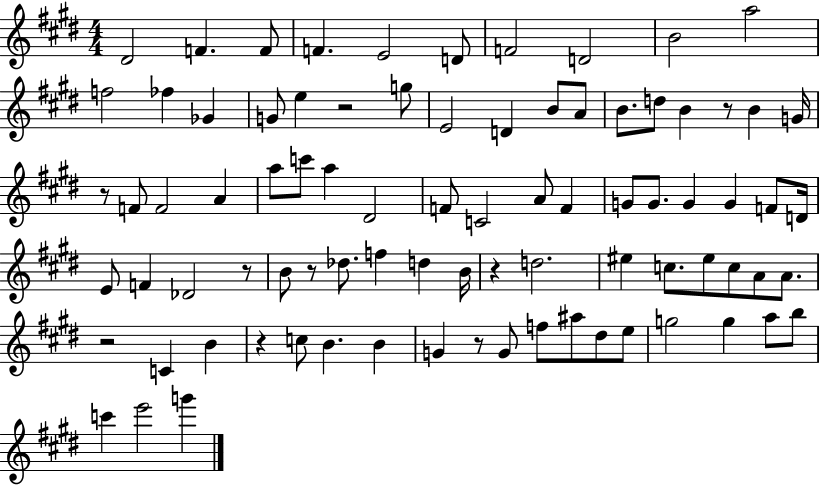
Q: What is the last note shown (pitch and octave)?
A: G6